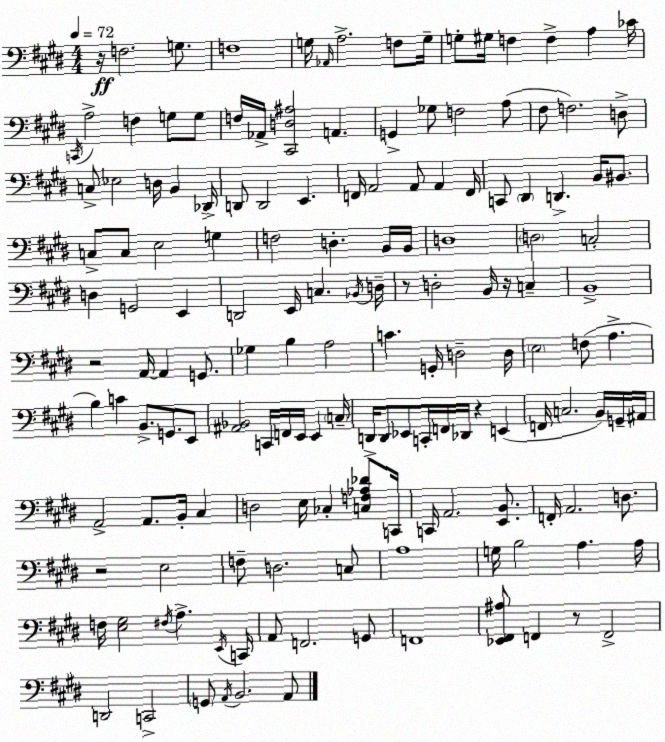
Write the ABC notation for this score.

X:1
T:
M:4/4
L:1/8
Q:1/4=72
K:E clef=bass
!ff!z/2 =F,6 =G,3/2 | =F,8 | =G,/2 {_A,,/2} !accent!=A,6 =F, !tenuto!=G,/2 | .=G, ^G,/2 =F,2 !accent!=F,2 A,2 _C/2 |
{/=C,,/2} !accent!A,4 =F,2 =G, =G, | =F,/2 !accent!_A,,/2 [C,,=D,^A,]4 =A,,3 | !accent!=G,,2 _G, =F,4 (A, | F, =F,6) !accent!=D, |
!accent!=C, _E,4 =D,/2 B,,2 !accent!_D,,/2 | =D,, =D,,4 E,,3 | =F,,/2 A,,4 A,, A,,2 =F,,/2 | =C,, D,,2 !accent!=D,,3 B,,/2 ^B,,3/2 |
!accent!=C, =C, E,4 =G,2 | =F,4 .=D,3 B,,/2 B,,/2 | =D,8 | =D,4 .=C,4 |
=D,2 =G,,4 E,,2 | =D,,4 E,,/2 =C,3 {/_B,,/2} !tenuto!=D,/2 | z .=D,4 B,,/2 z/2 !tenuto!=C,2 | !accent!B,,8 |
z4 A,,/2- A,,2 =G,,3/2 | _G,2 B,2 A,4 | =C3 .=G,,/2 !tenuto!=D,4 =D,/2 | E,4 (=F, !accent!A,3 |
B,2) =C2 !accent!B,,3/2 =G,,3/2 E,, | [^A,,_B,,]4 =C,,/2 =F,,/2 E,,/2 E,,2 !tenuto!=C,/2 | !accent!=D,,/2 =D,, _E,, .=C,,/2 =F,,/2 _D,,/2 z2 (=E,,2 | =F,,/2 =C,6 B,,/2) !tenuto!=G,,/2 ^A,,/2 |
!accent!A,,4 A,,3/2 .B,,/2 C,2 | =D,4 E,/2 ._C,2 [=C,=F,_A,_D] =C,,/2 | =C,,/2 A,,6 [E,,B,,]3/2 | .=F,,/2 A,,6 =D,3/2 |
z4 E,4 | !tenuto!=F, =D,6 =C, | A,8 | =G,/2 B,4 A,3 A,/2 |
=F,/2 [E,G,]4 {/^F,/2} !accent!A,3 {/E,,/2} =C,,/2 | A,, =F,,6 =G,, | =F,,8 | [_E,,F,,^A,] =F,,2 z !accent!=F,,4 |
=D,,4 !accent!=C,,4 | =G,, {/A,,/2} B,,6 A,, |]